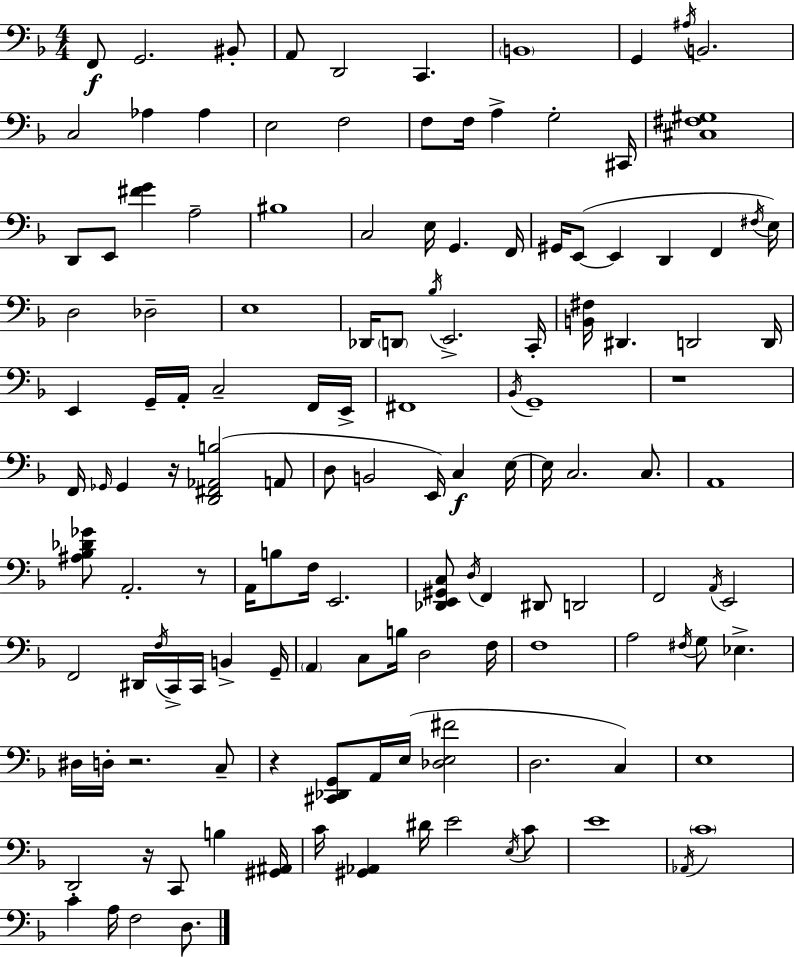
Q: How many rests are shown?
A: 6